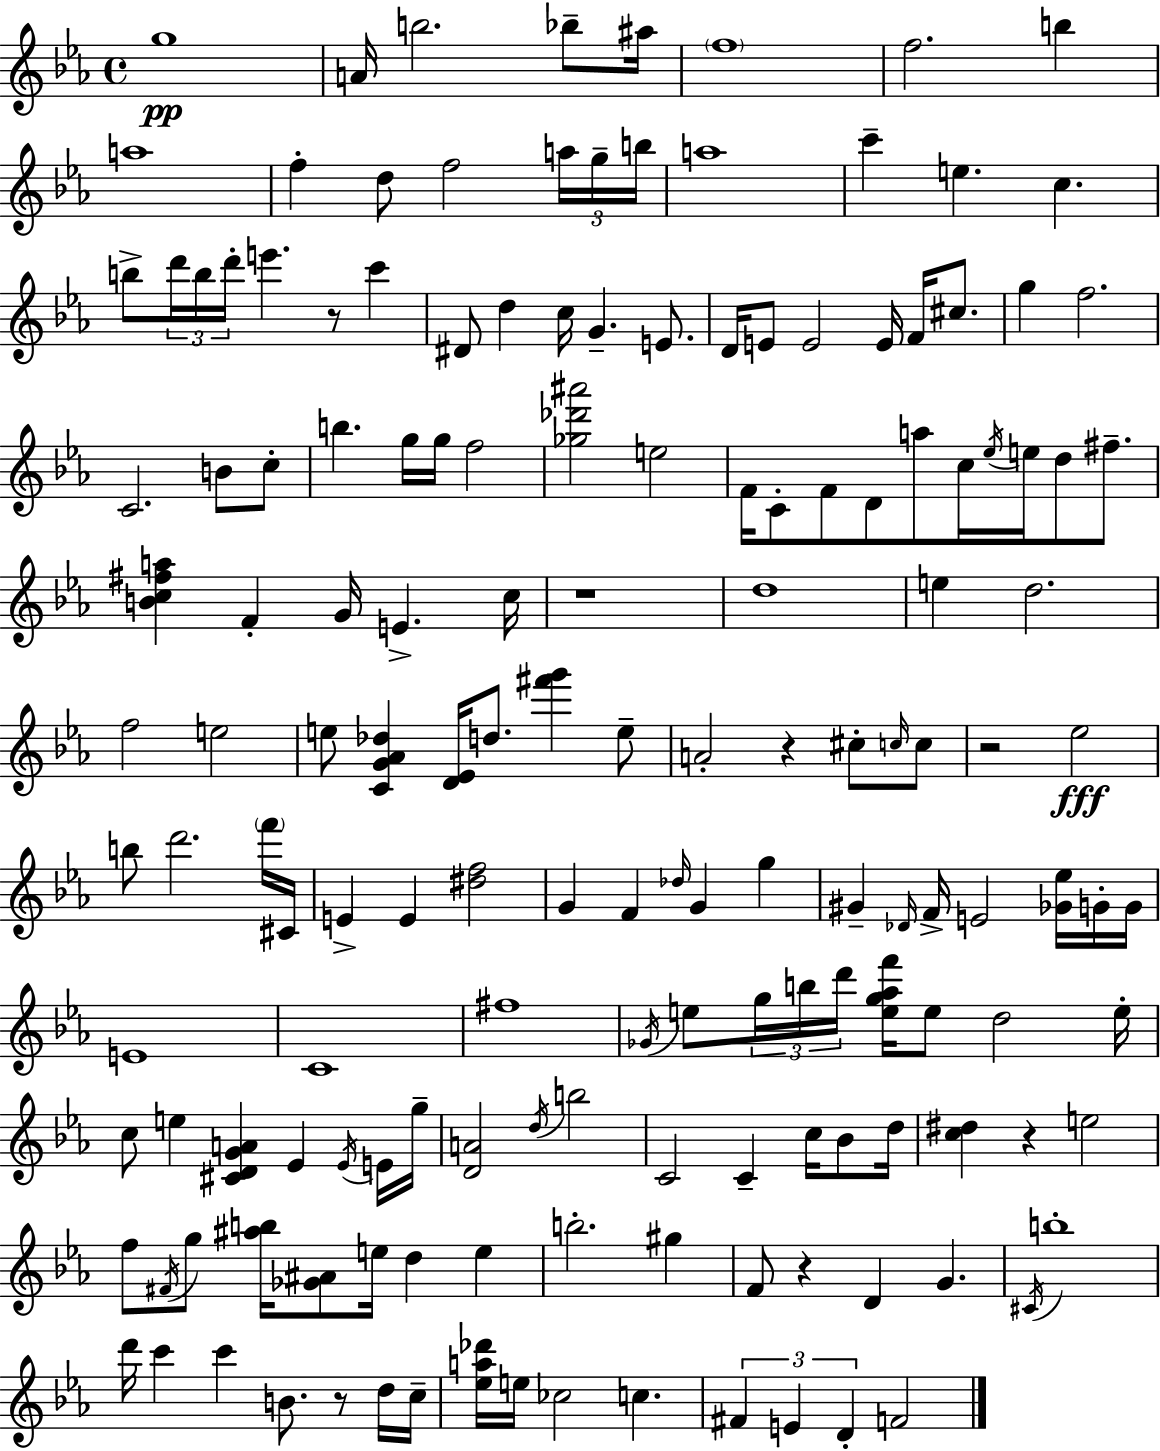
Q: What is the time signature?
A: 4/4